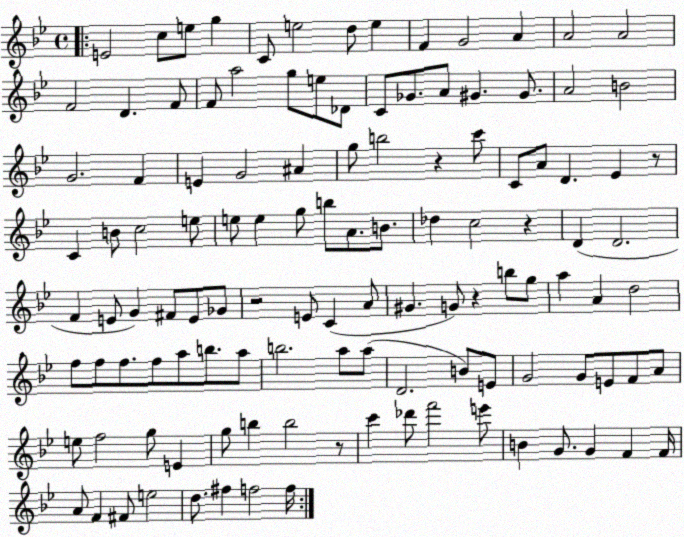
X:1
T:
M:C
L:1/8
K:Bb
|: =E4 c =e g2 | C =e4 d =e2 | F2 G4 A2 | A4 A4 |
F4 D3 F | F a4 g =e _D | C _G3/2 A ^G3 ^G3/2 | A4 =B4 |
G6 F2 | =E2 G4 ^A2 | g =b4 z2 c' | C A D3 E2 z |
C2 =B c4 =e | =e =e2 g =b A3/2 =B3/2 | _d2 c4 z2 | (D2 D6 |
F2 =E G2) ^F =E _G | z4 =E (C2 A | ^G3 =G) z2 =b =g | a2 A2 d4 |
f f f3/2 f a =b3/2 a | =b6 a (a | D6 =B) =E | G4 G =E F A |
=e f4 g =E2 | g =b2 =b4 z | c'2 _d' f'4 =e' | =B2 G3/2 G2 F2 F/2 |
A F2 ^F =e4 | d3/2 ^f2 =f4 =f/2 :|